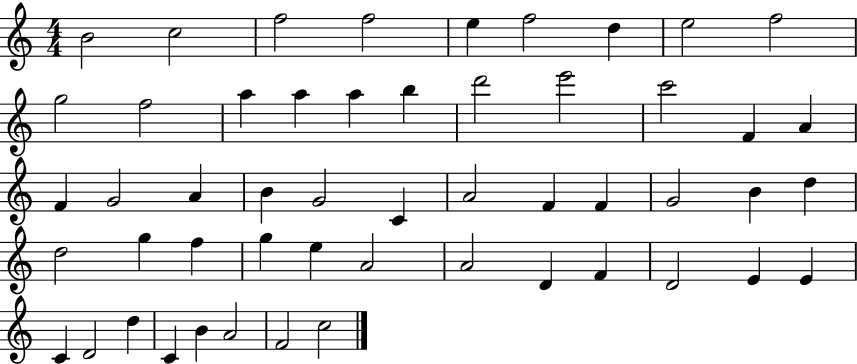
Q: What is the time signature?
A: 4/4